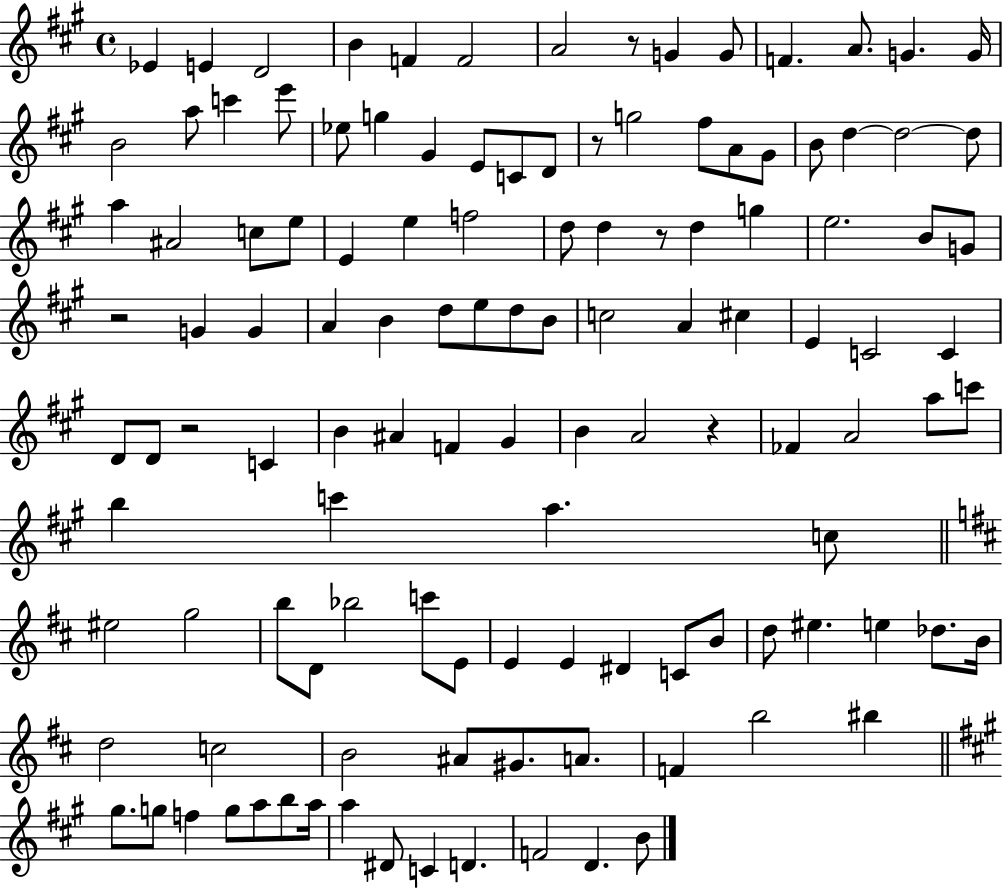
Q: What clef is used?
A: treble